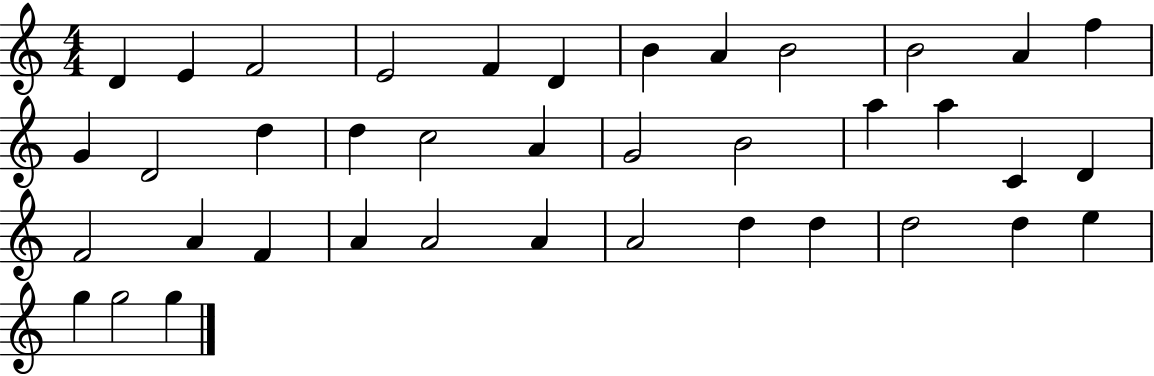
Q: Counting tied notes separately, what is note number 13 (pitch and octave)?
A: G4